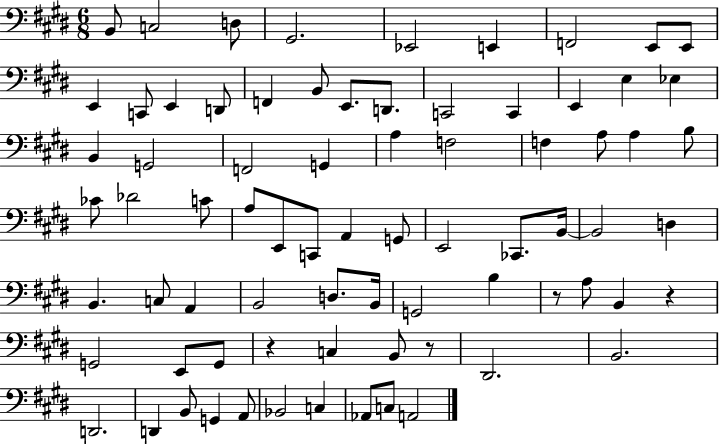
{
  \clef bass
  \numericTimeSignature
  \time 6/8
  \key e \major
  b,8 c2 d8 | gis,2. | ees,2 e,4 | f,2 e,8 e,8 | \break e,4 c,8 e,4 d,8 | f,4 b,8 e,8. d,8. | c,2 c,4 | e,4 e4 ees4 | \break b,4 g,2 | f,2 g,4 | a4 f2 | f4 a8 a4 b8 | \break ces'8 des'2 c'8 | a8 e,8 c,8 a,4 g,8 | e,2 ces,8. b,16~ | b,2 d4 | \break b,4. c8 a,4 | b,2 d8. b,16 | g,2 b4 | r8 a8 b,4 r4 | \break g,2 e,8 g,8 | r4 c4 b,8 r8 | dis,2. | b,2. | \break d,2. | d,4 b,8 g,4 a,8 | bes,2 c4 | aes,8 c8 a,2 | \break \bar "|."
}